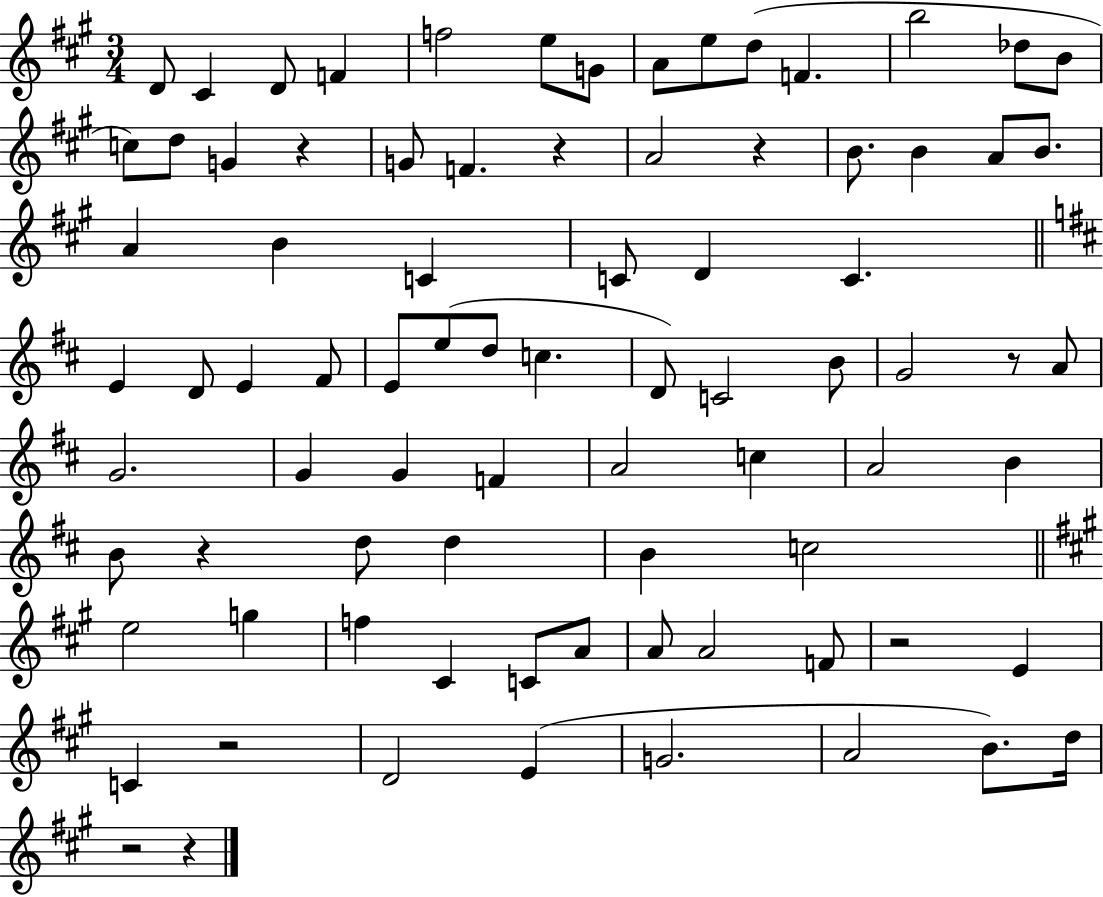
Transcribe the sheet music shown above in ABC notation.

X:1
T:
M:3/4
L:1/8
K:A
D C2 D =F2 | =f4 e =G | A e (d =F3 | b4 _d B |
=c) d =G2 z2 | =G =F3 z2 | A4 z2 | B3/2 B2 A B3/2 |
A2 B2 =C2 | =C D2 =C3 ||
K:Bm
E2 D E2 F | E (e d =c3 | D) =C4 B | G4 z A |
G6 | G2 G2 =F2 | A4 =c2 | A4 B2 |
B z2 d d2 | B2 =c4 ||
K:A
e4 =g2 | =f2 C2 =C A | A A4 =F | z4 E2 |
=C2 z4 | D4 (E2 | =G6 | A4 B3/2) d/2 |
z4 z2 |]